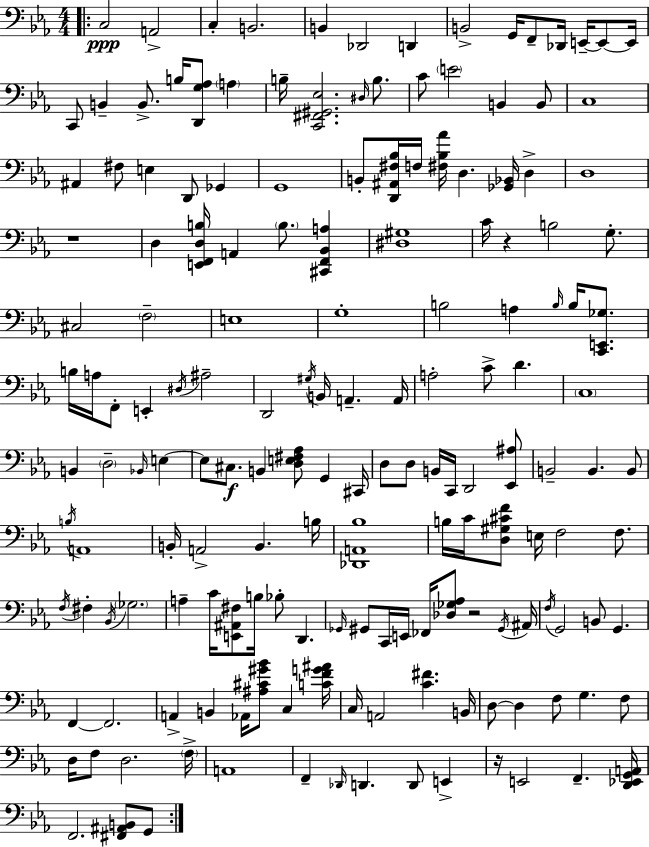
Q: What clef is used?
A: bass